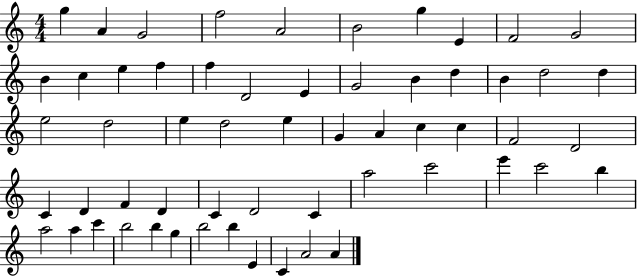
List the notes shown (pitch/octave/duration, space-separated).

G5/q A4/q G4/h F5/h A4/h B4/h G5/q E4/q F4/h G4/h B4/q C5/q E5/q F5/q F5/q D4/h E4/q G4/h B4/q D5/q B4/q D5/h D5/q E5/h D5/h E5/q D5/h E5/q G4/q A4/q C5/q C5/q F4/h D4/h C4/q D4/q F4/q D4/q C4/q D4/h C4/q A5/h C6/h E6/q C6/h B5/q A5/h A5/q C6/q B5/h B5/q G5/q B5/h B5/q E4/q C4/q A4/h A4/q